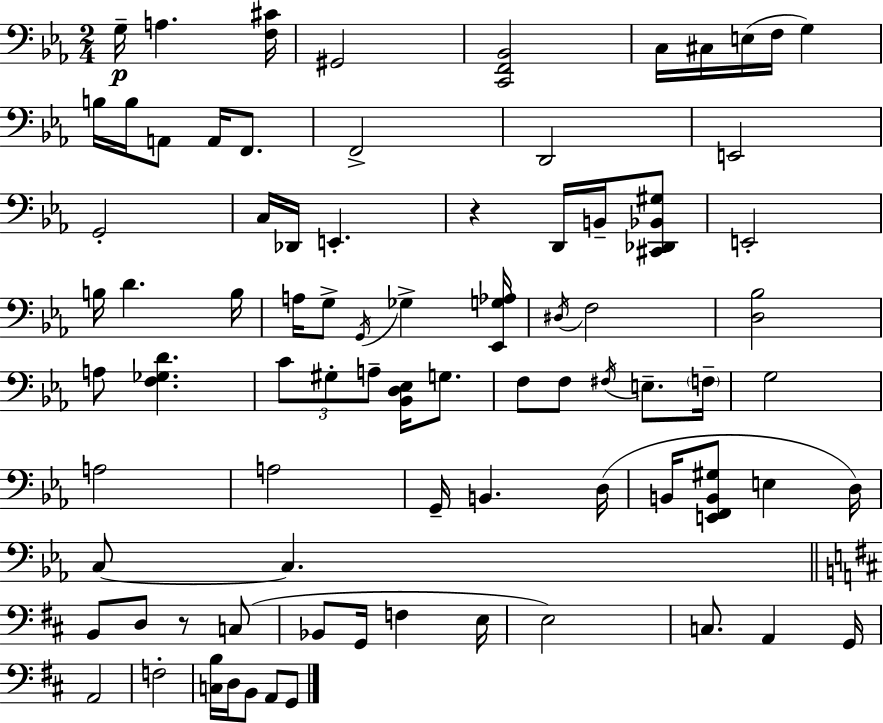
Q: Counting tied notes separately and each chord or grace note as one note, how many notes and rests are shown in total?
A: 81